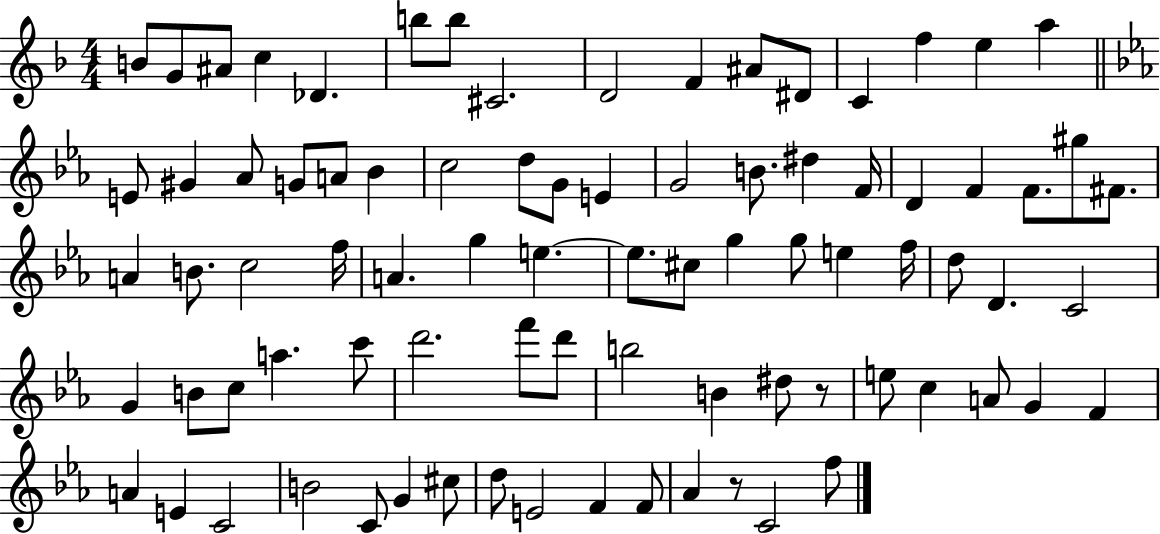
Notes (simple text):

B4/e G4/e A#4/e C5/q Db4/q. B5/e B5/e C#4/h. D4/h F4/q A#4/e D#4/e C4/q F5/q E5/q A5/q E4/e G#4/q Ab4/e G4/e A4/e Bb4/q C5/h D5/e G4/e E4/q G4/h B4/e. D#5/q F4/s D4/q F4/q F4/e. G#5/e F#4/e. A4/q B4/e. C5/h F5/s A4/q. G5/q E5/q. E5/e. C#5/e G5/q G5/e E5/q F5/s D5/e D4/q. C4/h G4/q B4/e C5/e A5/q. C6/e D6/h. F6/e D6/e B5/h B4/q D#5/e R/e E5/e C5/q A4/e G4/q F4/q A4/q E4/q C4/h B4/h C4/e G4/q C#5/e D5/e E4/h F4/q F4/e Ab4/q R/e C4/h F5/e